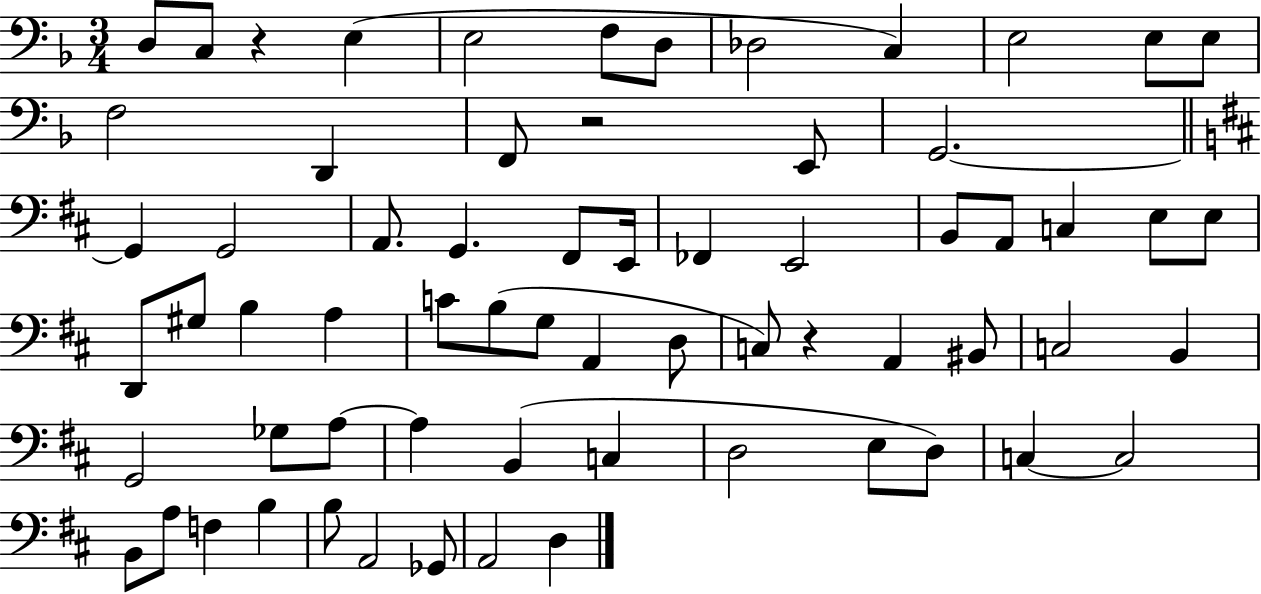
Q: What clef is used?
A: bass